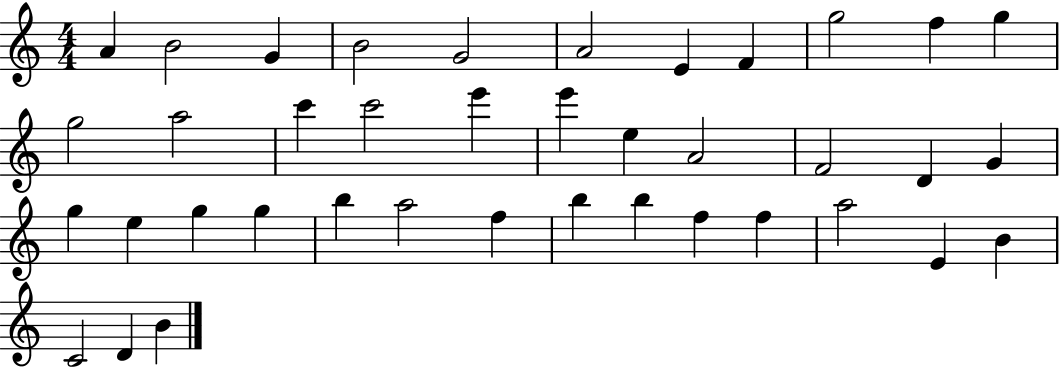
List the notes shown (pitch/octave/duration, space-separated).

A4/q B4/h G4/q B4/h G4/h A4/h E4/q F4/q G5/h F5/q G5/q G5/h A5/h C6/q C6/h E6/q E6/q E5/q A4/h F4/h D4/q G4/q G5/q E5/q G5/q G5/q B5/q A5/h F5/q B5/q B5/q F5/q F5/q A5/h E4/q B4/q C4/h D4/q B4/q